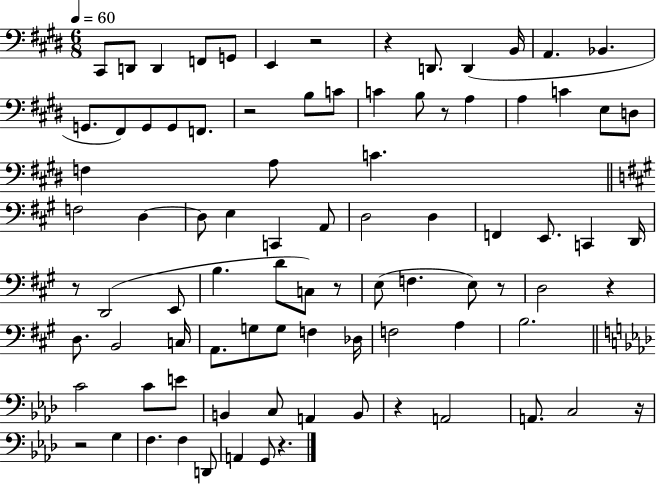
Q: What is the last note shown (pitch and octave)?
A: G2